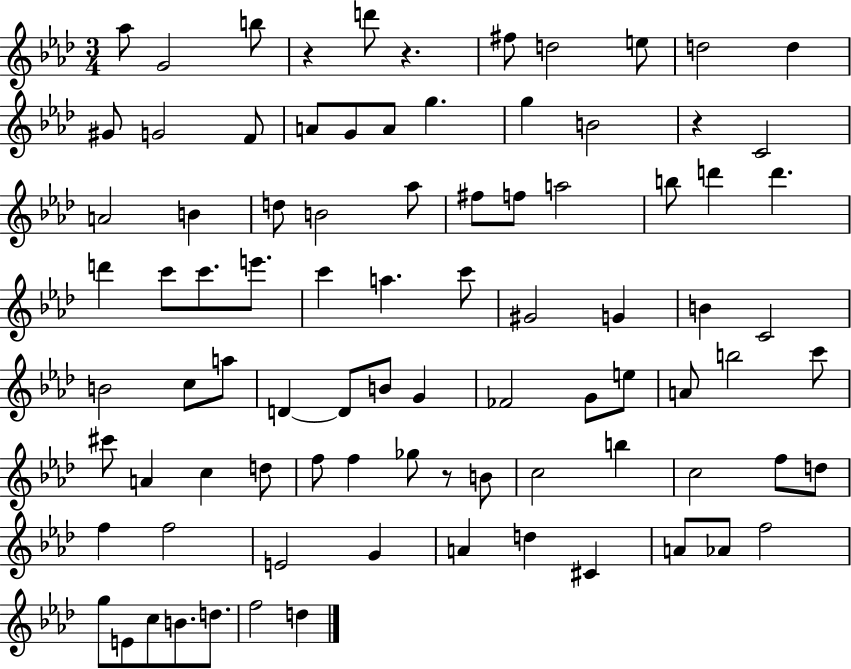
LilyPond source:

{
  \clef treble
  \numericTimeSignature
  \time 3/4
  \key aes \major
  aes''8 g'2 b''8 | r4 d'''8 r4. | fis''8 d''2 e''8 | d''2 d''4 | \break gis'8 g'2 f'8 | a'8 g'8 a'8 g''4. | g''4 b'2 | r4 c'2 | \break a'2 b'4 | d''8 b'2 aes''8 | fis''8 f''8 a''2 | b''8 d'''4 d'''4. | \break d'''4 c'''8 c'''8. e'''8. | c'''4 a''4. c'''8 | gis'2 g'4 | b'4 c'2 | \break b'2 c''8 a''8 | d'4~ d'8 b'8 g'4 | fes'2 g'8 e''8 | a'8 b''2 c'''8 | \break cis'''8 a'4 c''4 d''8 | f''8 f''4 ges''8 r8 b'8 | c''2 b''4 | c''2 f''8 d''8 | \break f''4 f''2 | e'2 g'4 | a'4 d''4 cis'4 | a'8 aes'8 f''2 | \break g''8 e'8 c''8 b'8. d''8. | f''2 d''4 | \bar "|."
}